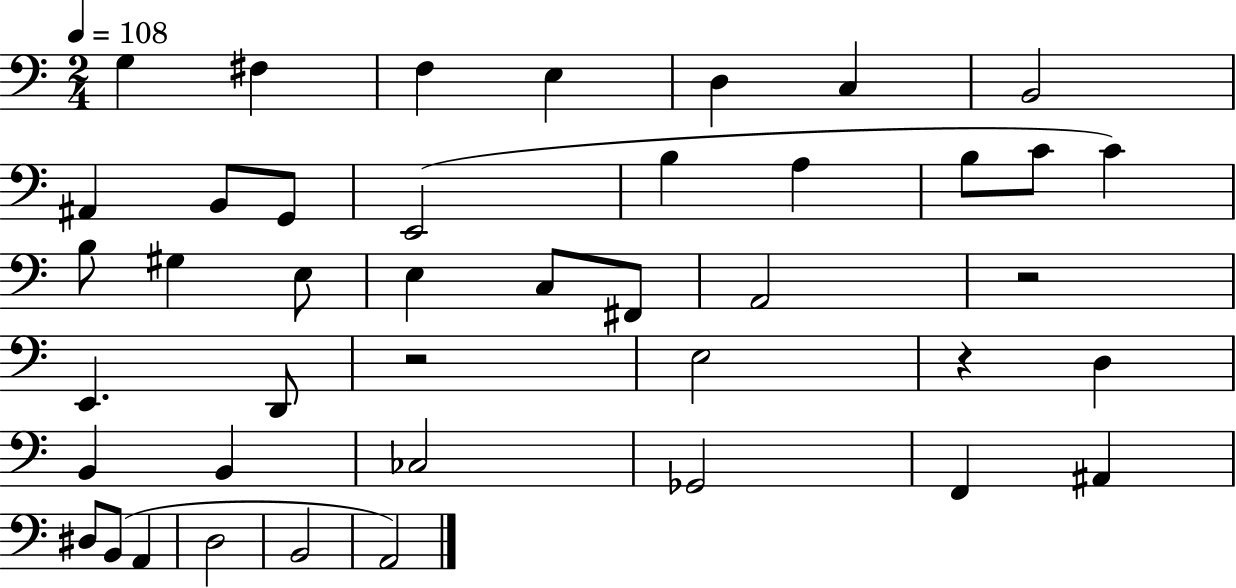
X:1
T:
M:2/4
L:1/8
Q:1/4=108
K:C clef=bass
G,2 ^F,2 | F,2 E,2 | D,2 C,2 | B,,4 |
^A,,2 B,, G,, | (E,,4 | B,2 A,2 | B, C C2) |
B, ^G,2 E, | E,2 C, ^F,, | A,,4 | z4 |
E,,3 D,, | z4 | E,4 | z2 D,2 |
B,,2 B,,2 | _C,4 | _G,,4 | F,,2 ^A,,2 |
^D, (B,, A,,2 | D,4 | B,,4 | A,,4) |]